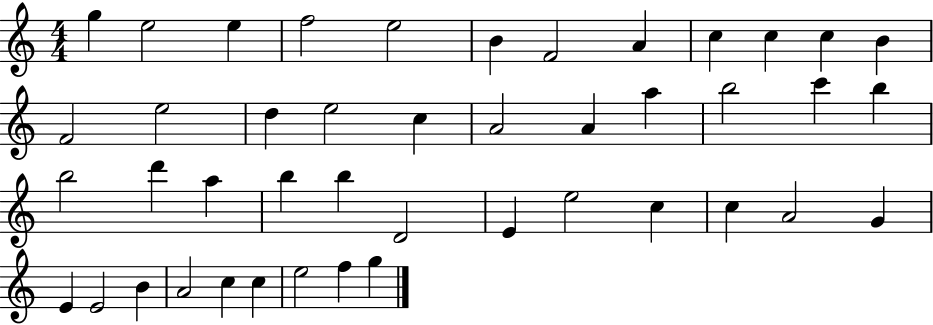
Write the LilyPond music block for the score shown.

{
  \clef treble
  \numericTimeSignature
  \time 4/4
  \key c \major
  g''4 e''2 e''4 | f''2 e''2 | b'4 f'2 a'4 | c''4 c''4 c''4 b'4 | \break f'2 e''2 | d''4 e''2 c''4 | a'2 a'4 a''4 | b''2 c'''4 b''4 | \break b''2 d'''4 a''4 | b''4 b''4 d'2 | e'4 e''2 c''4 | c''4 a'2 g'4 | \break e'4 e'2 b'4 | a'2 c''4 c''4 | e''2 f''4 g''4 | \bar "|."
}